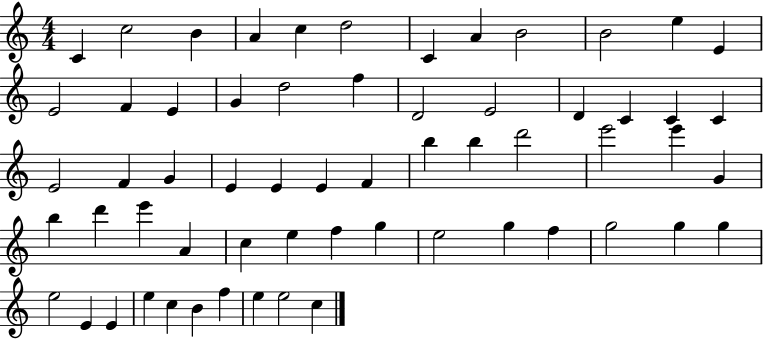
{
  \clef treble
  \numericTimeSignature
  \time 4/4
  \key c \major
  c'4 c''2 b'4 | a'4 c''4 d''2 | c'4 a'4 b'2 | b'2 e''4 e'4 | \break e'2 f'4 e'4 | g'4 d''2 f''4 | d'2 e'2 | d'4 c'4 c'4 c'4 | \break e'2 f'4 g'4 | e'4 e'4 e'4 f'4 | b''4 b''4 d'''2 | e'''2 e'''4 g'4 | \break b''4 d'''4 e'''4 a'4 | c''4 e''4 f''4 g''4 | e''2 g''4 f''4 | g''2 g''4 g''4 | \break e''2 e'4 e'4 | e''4 c''4 b'4 f''4 | e''4 e''2 c''4 | \bar "|."
}